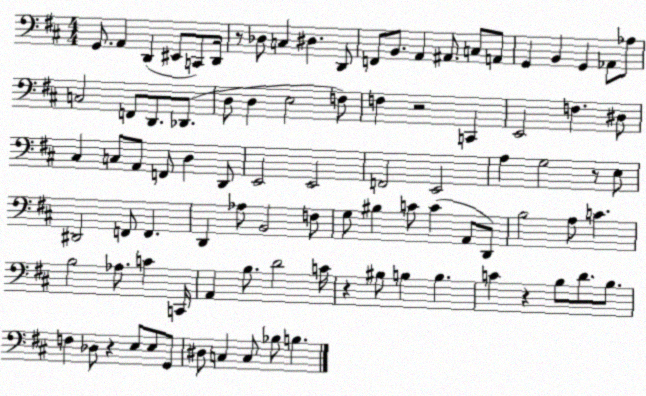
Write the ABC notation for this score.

X:1
T:
M:4/4
L:1/8
K:D clef=bass
G,,3/2 A,,2 (D,,2 ^E,, =C,,) D,,/2 | z _D, =C,2 ^D,3 =D,, | =F,, B,,3/2 A,,2 ^A,,3/2 =C, =A,, | G,,2 B,,2 G,,2 _A,, _A, |
=C,4 =F,, D,,3/2 (_D,,3/2 | D, D,2 E,4 =F,) | =F,2 z4 =C,,2 | E,,4 =F,3 ^D, |
C,2 =C, A,, =F,, D,2 D,, | E,,4 E,,4 | =F,,4 E,,4 | A,2 G,4 z E, |
^D,,4 =F,, =F,,3 | D,,2 _A, B,,4 =F, | G, ^B,2 =C (=C2 A,, D,,) | B,4 A, =C3 |
B,4 _A,3/2 =C2 =C,,/2 | A,,2 B,3/2 D4 =C/2 | z2 ^B, =B,2 =B,3 | =C2 z2 B, D3/2 B,3/2 |
=F,2 _D, z2 E, E, G,, | ^D, =C,2 =C, _B, =B,3 |]